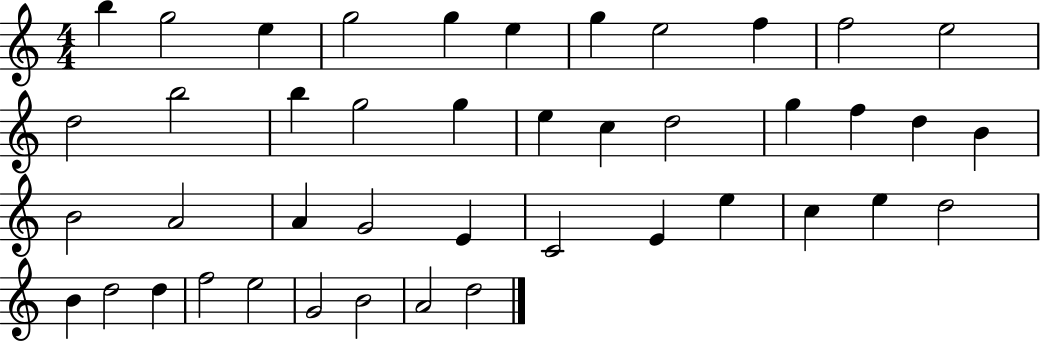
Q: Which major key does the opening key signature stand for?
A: C major